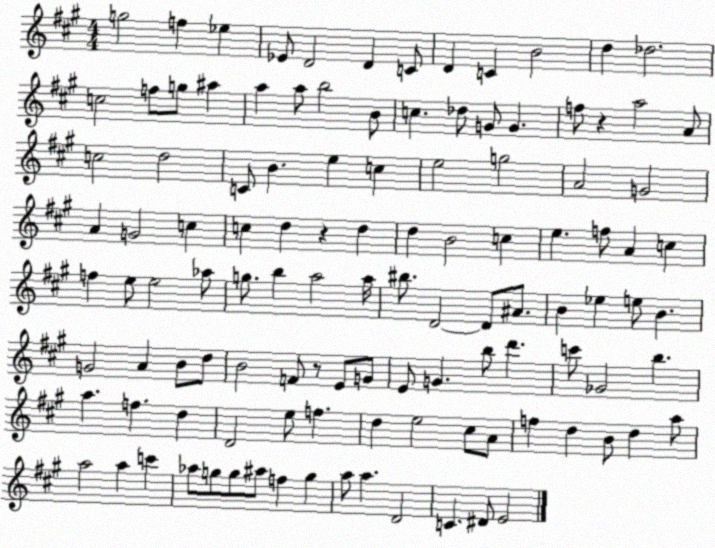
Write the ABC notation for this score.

X:1
T:
M:4/4
L:1/8
K:A
=g4 =f2 _e2 | _E D4 D2 =C | D2 =C2 B4 | d2 _d6 |
=c4 =f =g ^a2 | a2 a b4 B | =c3 _d =G =G3 | =f z2 a4 A |
=c4 d4 | =C B3 e2 =c2 | e4 =g4 | A4 =G4 |
A2 =G4 =c2 | =c2 d2 z2 d2 | d2 B4 =c2 | e3 =f A2 =c2 |
=f2 e e4 _a | =g3/2 b2 a4 a/2 | ^b3/2 D4- D ^A3/2 | B2 _e2 =e B3 |
=G4 A2 B d | B4 =F z E =G | E =G3 b d'3 | =c' _G4 b3 |
a3 =f3 d2 | D4 e =f3 | d2 e4 c A | =f2 d2 B d2 a |
a4 a2 =c'2 | _a =g =g ^a =f2 =g2 | a a3 D4 | =C3 ^D E4 |]